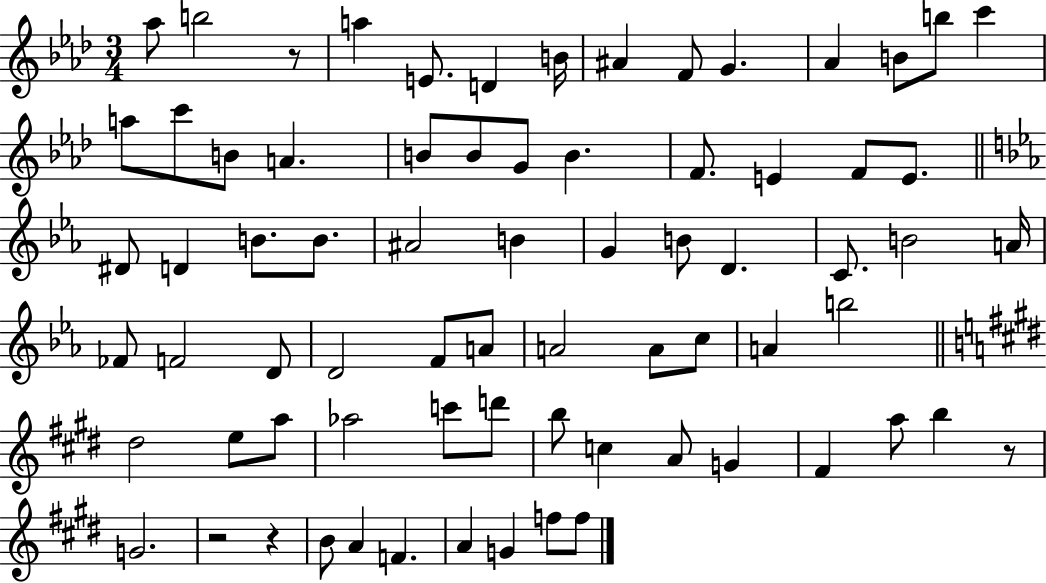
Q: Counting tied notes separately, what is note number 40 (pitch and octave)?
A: D4